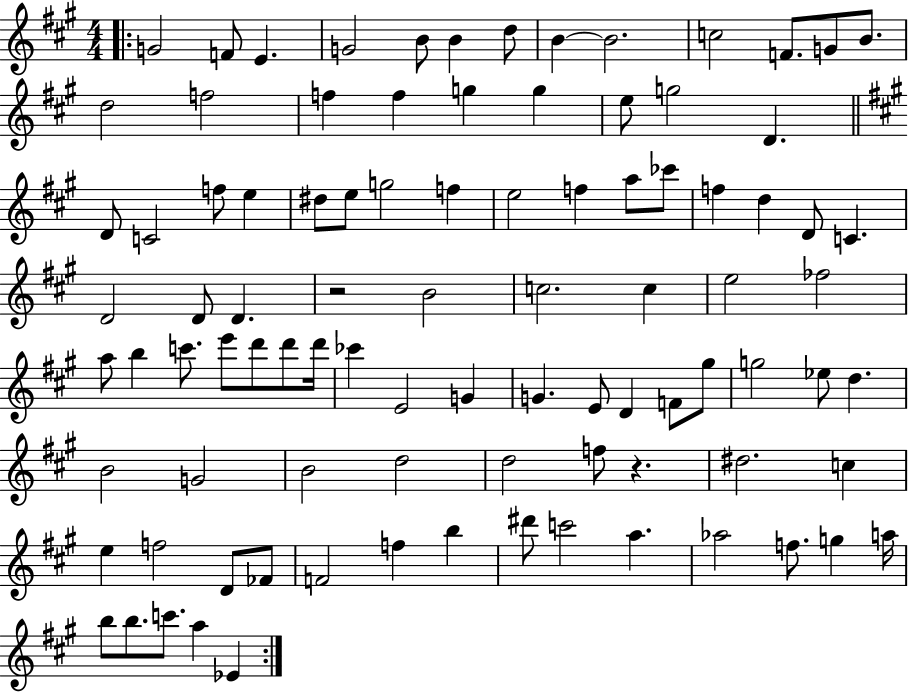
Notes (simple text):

G4/h F4/e E4/q. G4/h B4/e B4/q D5/e B4/q B4/h. C5/h F4/e. G4/e B4/e. D5/h F5/h F5/q F5/q G5/q G5/q E5/e G5/h D4/q. D4/e C4/h F5/e E5/q D#5/e E5/e G5/h F5/q E5/h F5/q A5/e Cb6/e F5/q D5/q D4/e C4/q. D4/h D4/e D4/q. R/h B4/h C5/h. C5/q E5/h Fb5/h A5/e B5/q C6/e. E6/e D6/e D6/e D6/s Cb6/q E4/h G4/q G4/q. E4/e D4/q F4/e G#5/e G5/h Eb5/e D5/q. B4/h G4/h B4/h D5/h D5/h F5/e R/q. D#5/h. C5/q E5/q F5/h D4/e Fb4/e F4/h F5/q B5/q D#6/e C6/h A5/q. Ab5/h F5/e. G5/q A5/s B5/e B5/e. C6/e. A5/q Eb4/q